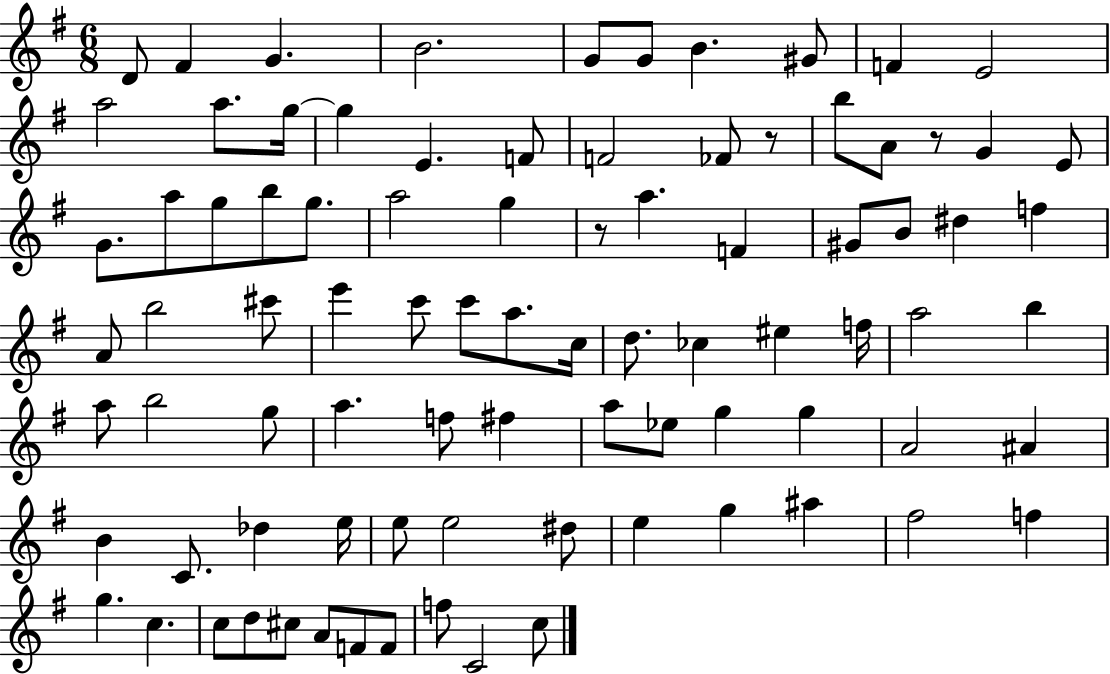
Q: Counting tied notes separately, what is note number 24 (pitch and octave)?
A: A5